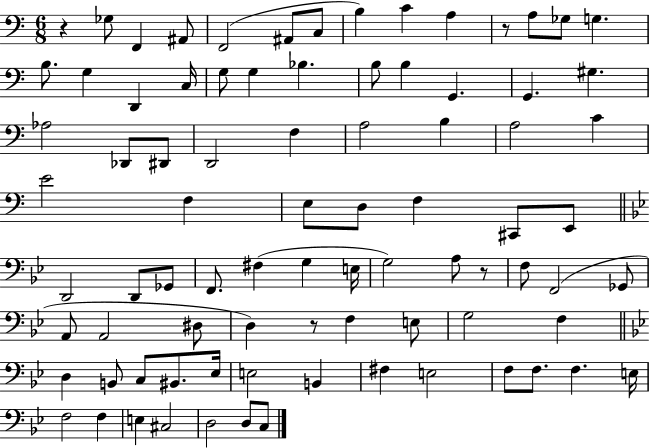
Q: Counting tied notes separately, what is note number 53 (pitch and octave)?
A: A2